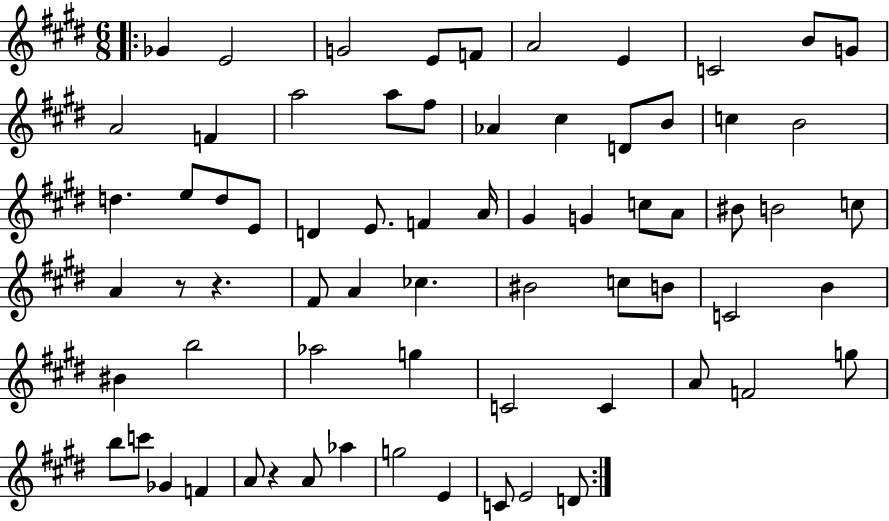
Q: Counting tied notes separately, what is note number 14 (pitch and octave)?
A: A5